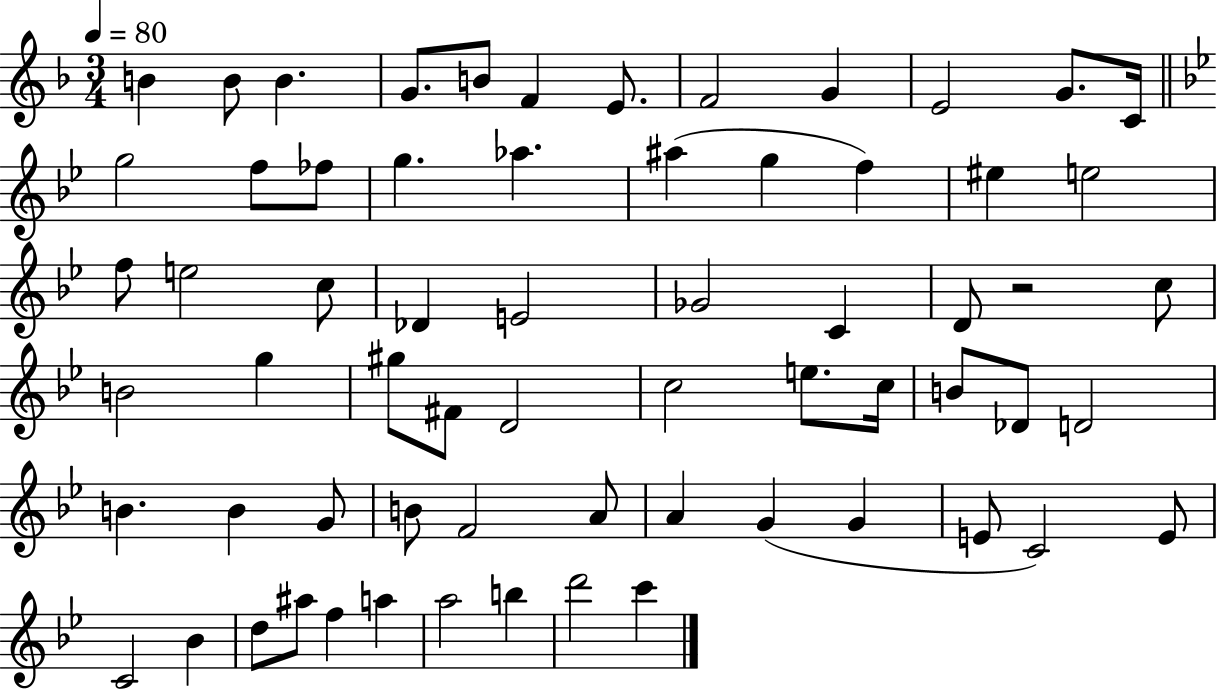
B4/q B4/e B4/q. G4/e. B4/e F4/q E4/e. F4/h G4/q E4/h G4/e. C4/s G5/h F5/e Fb5/e G5/q. Ab5/q. A#5/q G5/q F5/q E#5/q E5/h F5/e E5/h C5/e Db4/q E4/h Gb4/h C4/q D4/e R/h C5/e B4/h G5/q G#5/e F#4/e D4/h C5/h E5/e. C5/s B4/e Db4/e D4/h B4/q. B4/q G4/e B4/e F4/h A4/e A4/q G4/q G4/q E4/e C4/h E4/e C4/h Bb4/q D5/e A#5/e F5/q A5/q A5/h B5/q D6/h C6/q